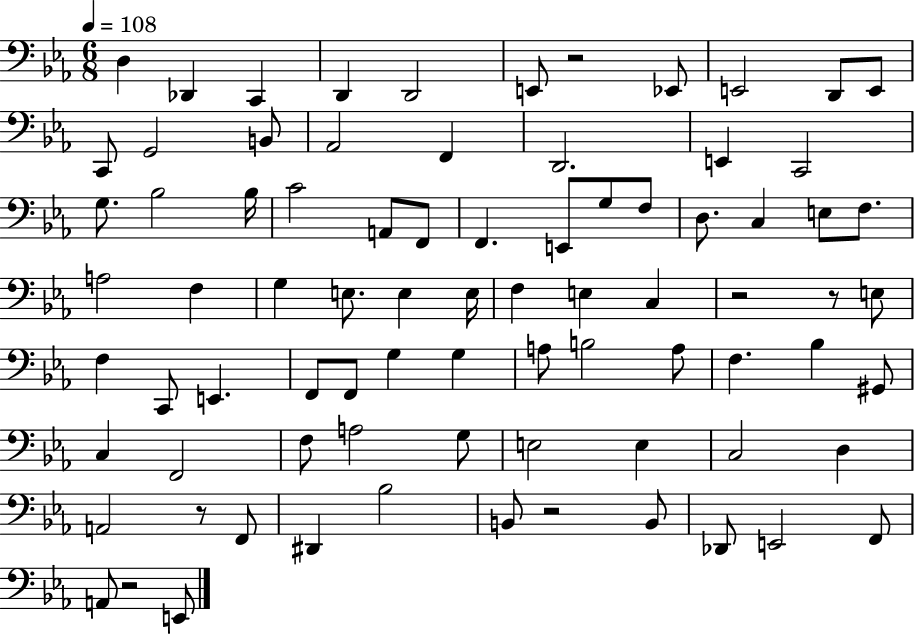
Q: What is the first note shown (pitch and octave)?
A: D3